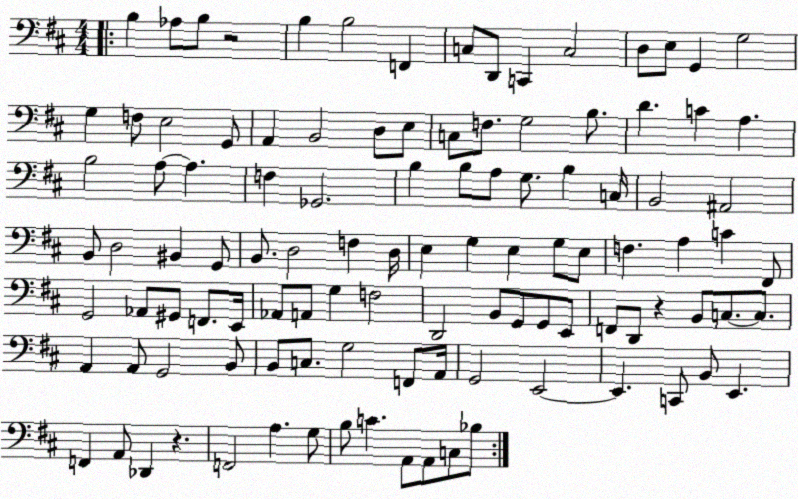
X:1
T:
M:4/4
L:1/8
K:D clef=bass
|: B,2 _A, B, z4 | B,2 B,4 =F,,2 | =C, D,, =C,,2 =C,4 | D, E, G,,2 G,4 |
G,2 =F, E,4 G,, | A,,2 B,,4 D, E, | =C, =F,3/2 G,4 B,3/2 | D3 =C2 A,3 |
B,4 A,- A,3 | =F,2 _G,,6 | B,2 B, A, G,3/2 B,2 =C,/2 | B,,4 ^A,,4 |
B,, D,4 ^B,,2 G,, | B,,3/2 D,4 =F,2 D,/2 | E,2 G,2 E,2 G, E, | =F,3 A,2 =C2 ^F,, |
G,,4 _A,, ^G,, =F,,3/2 E,,/2 | _A,, =A,, G,2 =F,4 | D,,4 B,, G,, G,, E,, | =F,, D,, z2 B,, =C,3/2- =C,3/2 |
A,,2 A,, G,,4 B,, | B,, =C,3/2 G,4 =F,, A,,/2 | G,,4 E,,4- | E,,3 =C,, B,, E,,3 |
=F,,2 A,, _D,,2 z3 | =F,,4 A,3 G, | B, =C3 A,, A,, =C, _B, :|